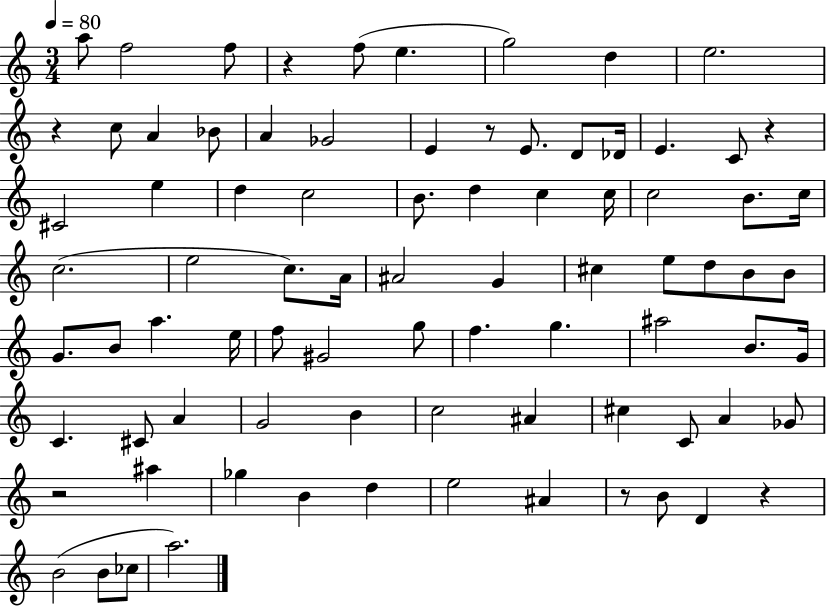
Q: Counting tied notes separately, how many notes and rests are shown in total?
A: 83